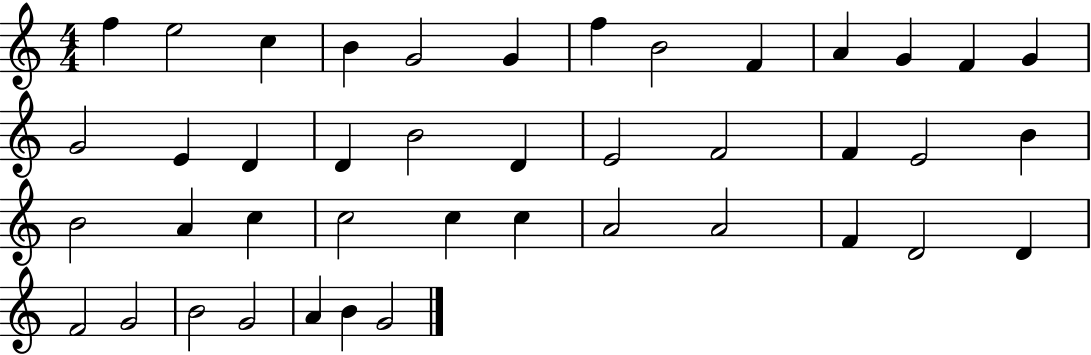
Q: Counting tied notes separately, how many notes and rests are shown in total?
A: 42